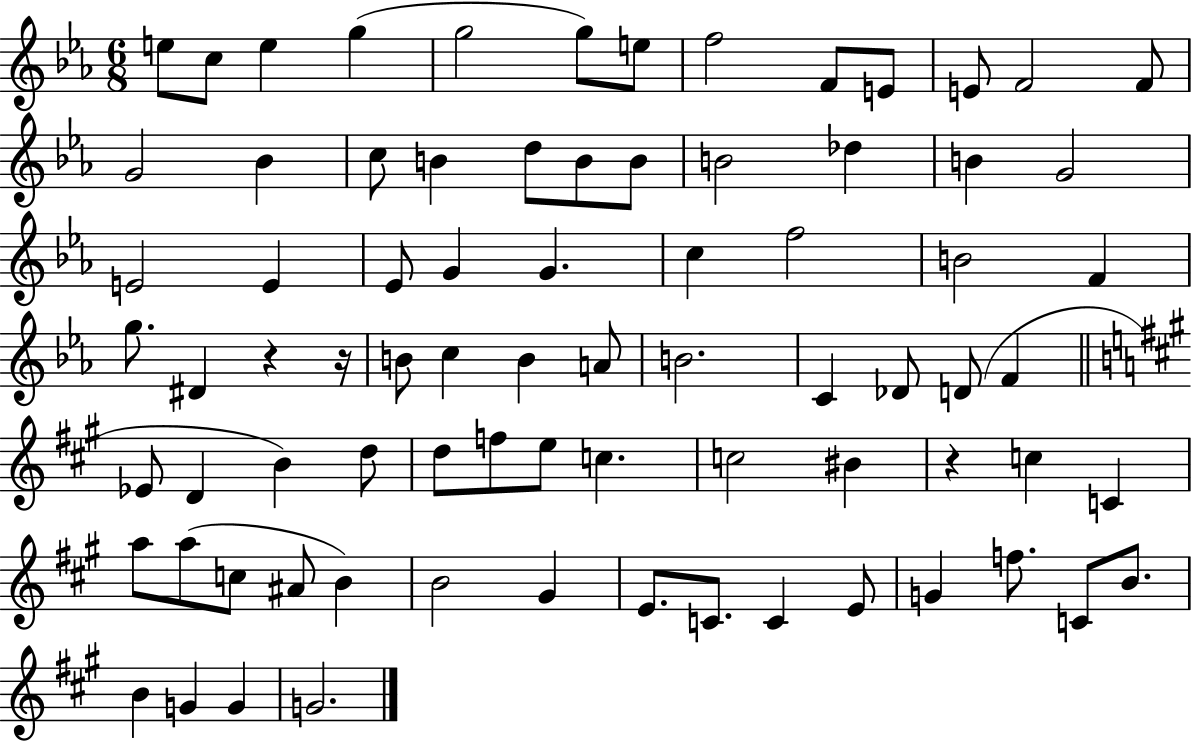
X:1
T:
M:6/8
L:1/8
K:Eb
=e c =e2 (g2 | g4 g) =e | f4 F =E | =E F4 F |
G4 B2 | c =B2 d =B =B | =B4 _d2 | =B2 G4 |
=E4 =E2 | E G2 G3 | c2 f4 | =B4 F2 |
g3/2 ^D2 z2 z/2 | =B c2 =B2 =A | =B6 | C2 _D (=D F2 ||
K:A
_E D2 B2) d | d =f e =c3 | =c4 ^B2 | z2 =c2 =C2 |
a (a =c ^A B2) | B4 G2 | E3/2 =C3/2 =C2 E | =G2 =f3/2 =C B3/2 |
B2 =G2 =G2 | =G6 |]